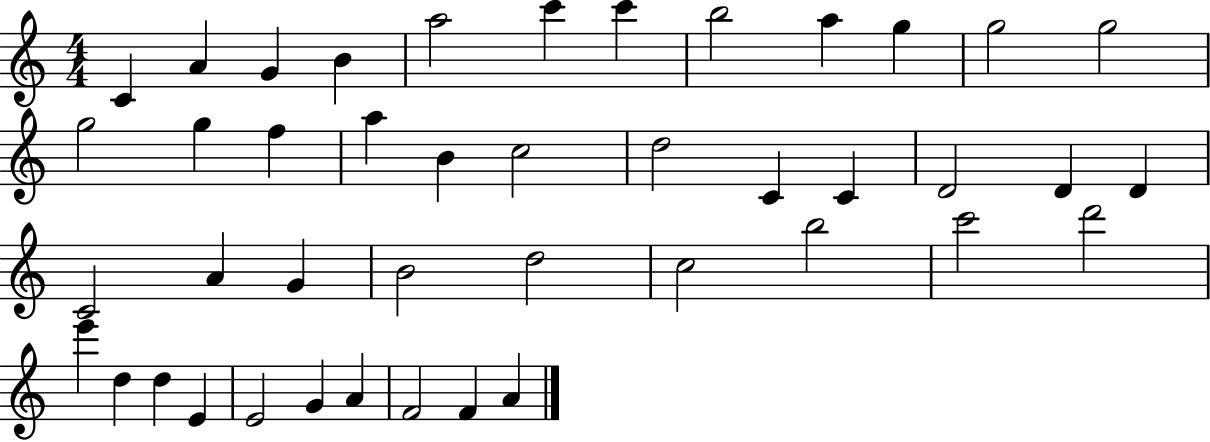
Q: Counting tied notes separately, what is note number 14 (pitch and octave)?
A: G5